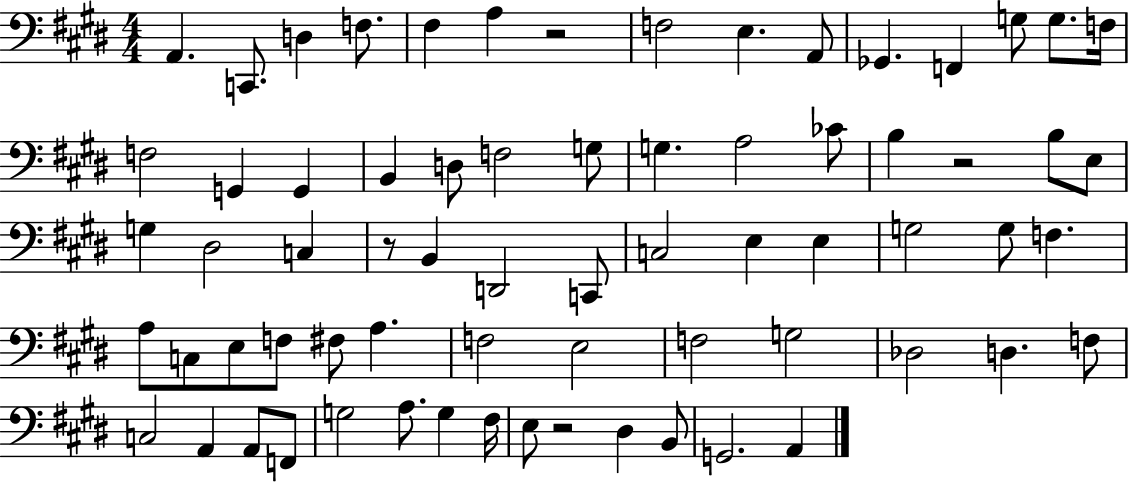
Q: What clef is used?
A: bass